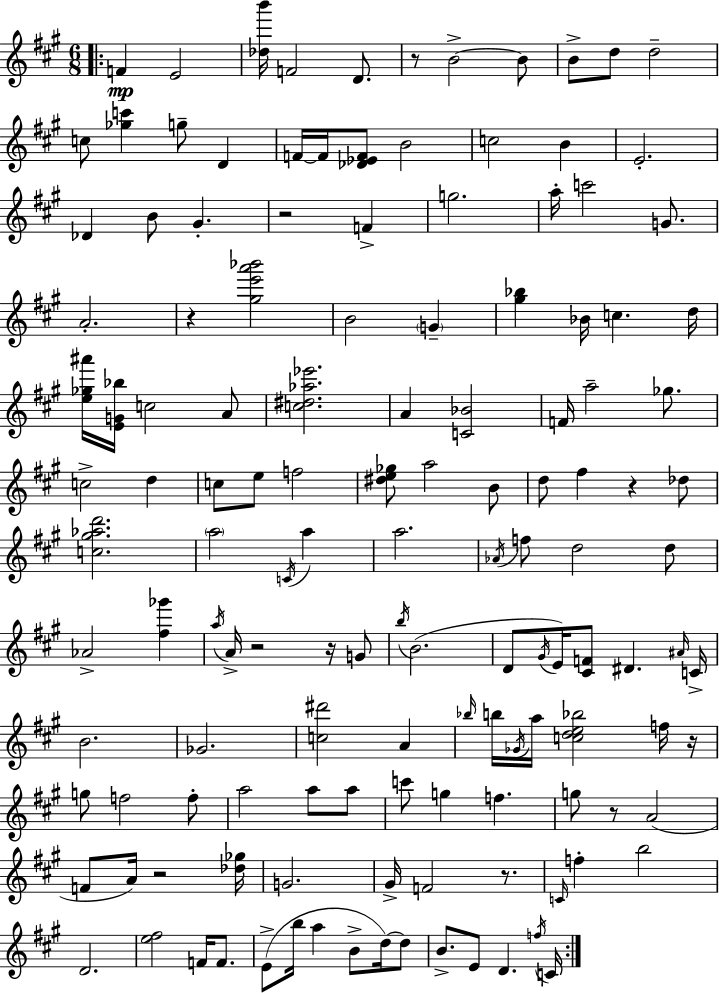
X:1
T:
M:6/8
L:1/8
K:A
|: !mp!=F2 E4 | [_db']/2 =F4 =D3/2 | z !accent!B4- B | !accent!B d !tenuto!d4 |
=c [_g=c']2 !tenuto!=g D2 | =F/2- =F/2 [_D_E=F] B4 | =c4 B2 | .E6 |
_D2 B .G3 | z4 !accent!=F2 | =g6 | .a/2 =c'4 =G3/2 |
.A6 | z2 [ge'a'_b']4 | B4 !tenuto!=G2 | [g_b]2 _B/2 =c3 d/2 |
[e_g^a']/2 [E=G_b]/2 =c4 =A | [=c^d_a_e']6 | A2 [=C_B]4 | =F/2 !tenuto!a4 _g3/2 |
!accent!=c4 d2 | =c e =f4 | [^de_g] a4 B | d f2 z2 _d |
[=cg_ad']6 | a4 {/=C/2} a2 | a6 | {/_A/2} =f d4 d |
!accent!_A4 [f_g']2 | {/a/2} !accent!A/2 z4 z/2 =G | {/b/2} (B6 | D {/G/2} E/2) [C=F] ^D3 {^A/2} !accent!=C/2 |
B6 | _G6 | [=c^d']4 A2 | {_b/2} =b/2 {/_G/2} a/2 [=cde_b]4 =f/2 z/2 |
=g =f4 .=f | a4 a a | =c' =g2 =f3 | =g z (A4 |
=F A/2) z4 [_d_g]/2 | =G6 | !accent!G/2 =F4 z3/2 | {=C/2} .=f2 b4 |
D6 | [ef]4 =F/2 =F3/2 | (!accent!E b/2 a2 !accent!B d/2-) d | !accent!B3/2 E D3 {/=f/2} =C/2 :|